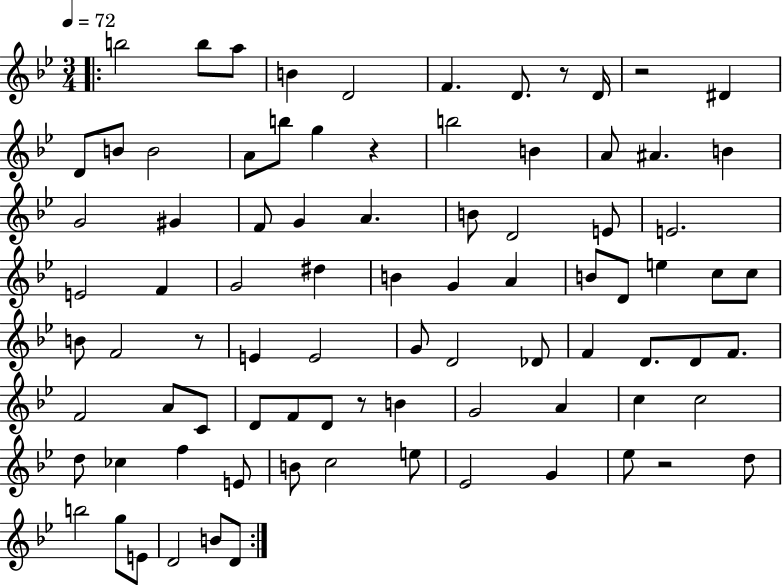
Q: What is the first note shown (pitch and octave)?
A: B5